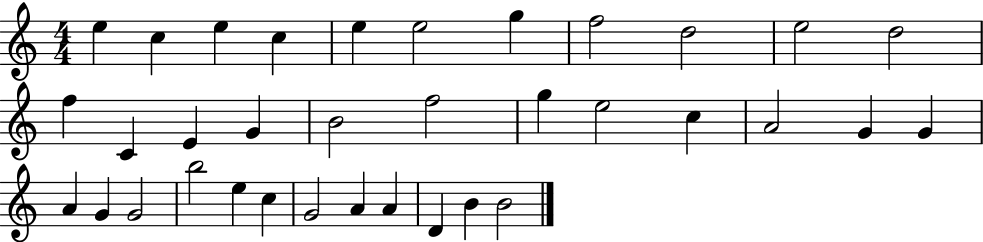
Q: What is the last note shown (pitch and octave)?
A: B4